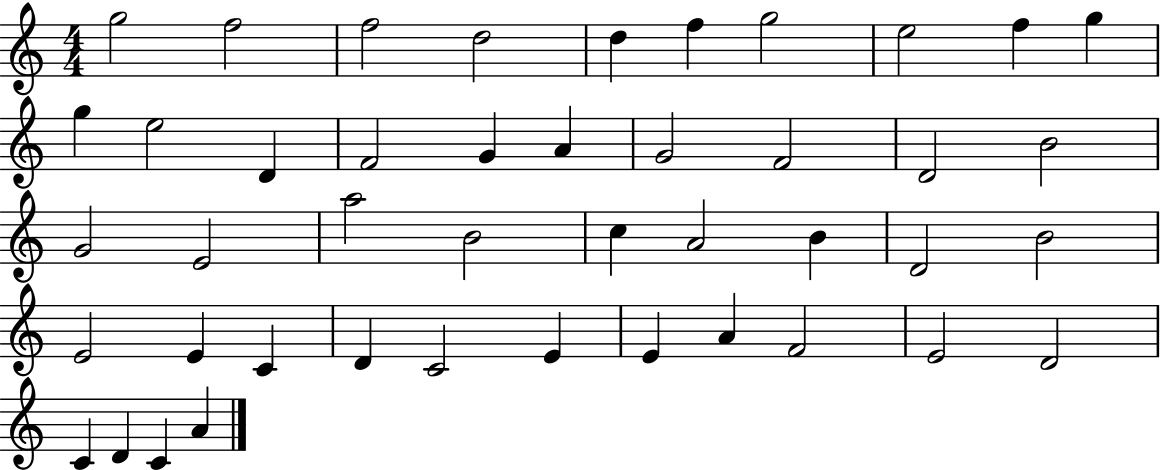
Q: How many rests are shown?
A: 0